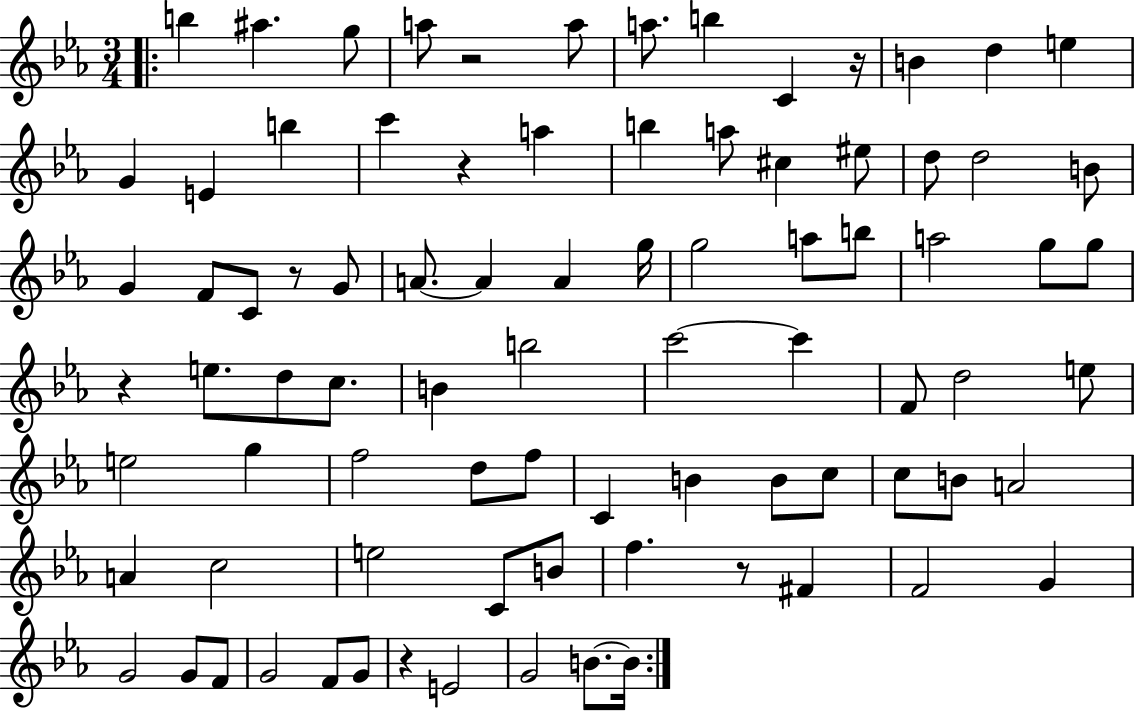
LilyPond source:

{
  \clef treble
  \numericTimeSignature
  \time 3/4
  \key ees \major
  \repeat volta 2 { \bar ".|:" b''4 ais''4. g''8 | a''8 r2 a''8 | a''8. b''4 c'4 r16 | b'4 d''4 e''4 | \break g'4 e'4 b''4 | c'''4 r4 a''4 | b''4 a''8 cis''4 eis''8 | d''8 d''2 b'8 | \break g'4 f'8 c'8 r8 g'8 | a'8.~ a'4 a'4 g''16 | g''2 a''8 b''8 | a''2 g''8 g''8 | \break r4 e''8. d''8 c''8. | b'4 b''2 | c'''2~ c'''4 | f'8 d''2 e''8 | \break e''2 g''4 | f''2 d''8 f''8 | c'4 b'4 b'8 c''8 | c''8 b'8 a'2 | \break a'4 c''2 | e''2 c'8 b'8 | f''4. r8 fis'4 | f'2 g'4 | \break g'2 g'8 f'8 | g'2 f'8 g'8 | r4 e'2 | g'2 b'8.~ b'16 | \break }
}